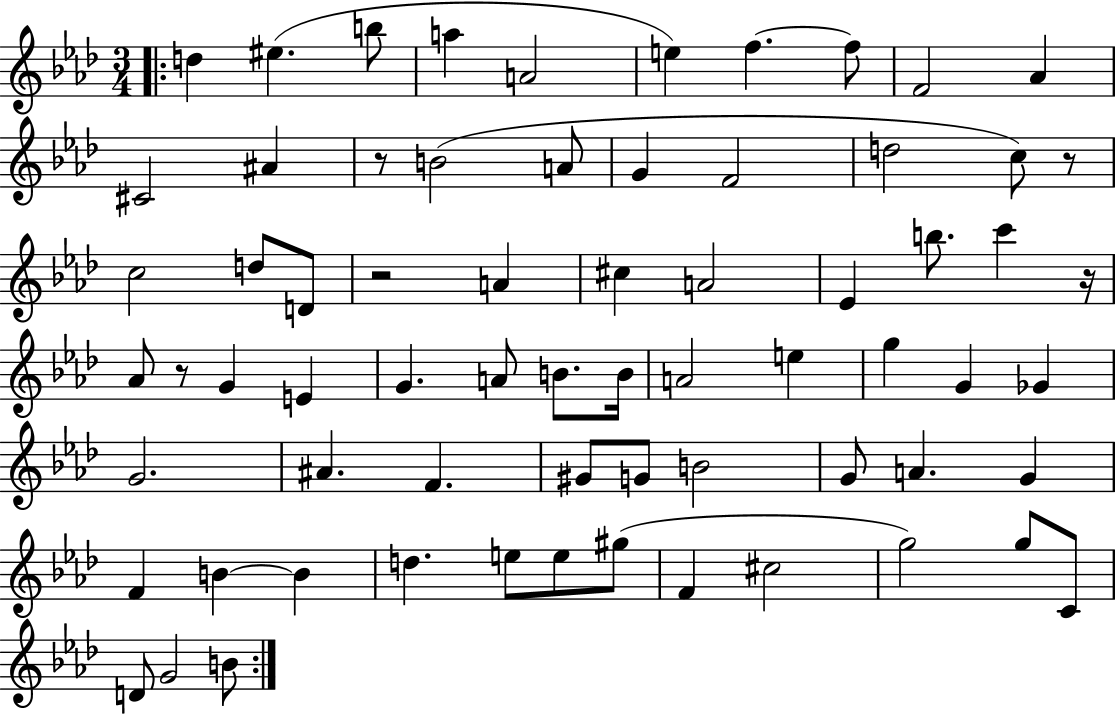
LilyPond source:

{
  \clef treble
  \numericTimeSignature
  \time 3/4
  \key aes \major
  \repeat volta 2 { \bar ".|:" d''4 eis''4.( b''8 | a''4 a'2 | e''4) f''4.~ f''8 | f'2 aes'4 | \break cis'2 ais'4 | r8 b'2( a'8 | g'4 f'2 | d''2 c''8) r8 | \break c''2 d''8 d'8 | r2 a'4 | cis''4 a'2 | ees'4 b''8. c'''4 r16 | \break aes'8 r8 g'4 e'4 | g'4. a'8 b'8. b'16 | a'2 e''4 | g''4 g'4 ges'4 | \break g'2. | ais'4. f'4. | gis'8 g'8 b'2 | g'8 a'4. g'4 | \break f'4 b'4~ b'4 | d''4. e''8 e''8 gis''8( | f'4 cis''2 | g''2) g''8 c'8 | \break d'8 g'2 b'8 | }
}